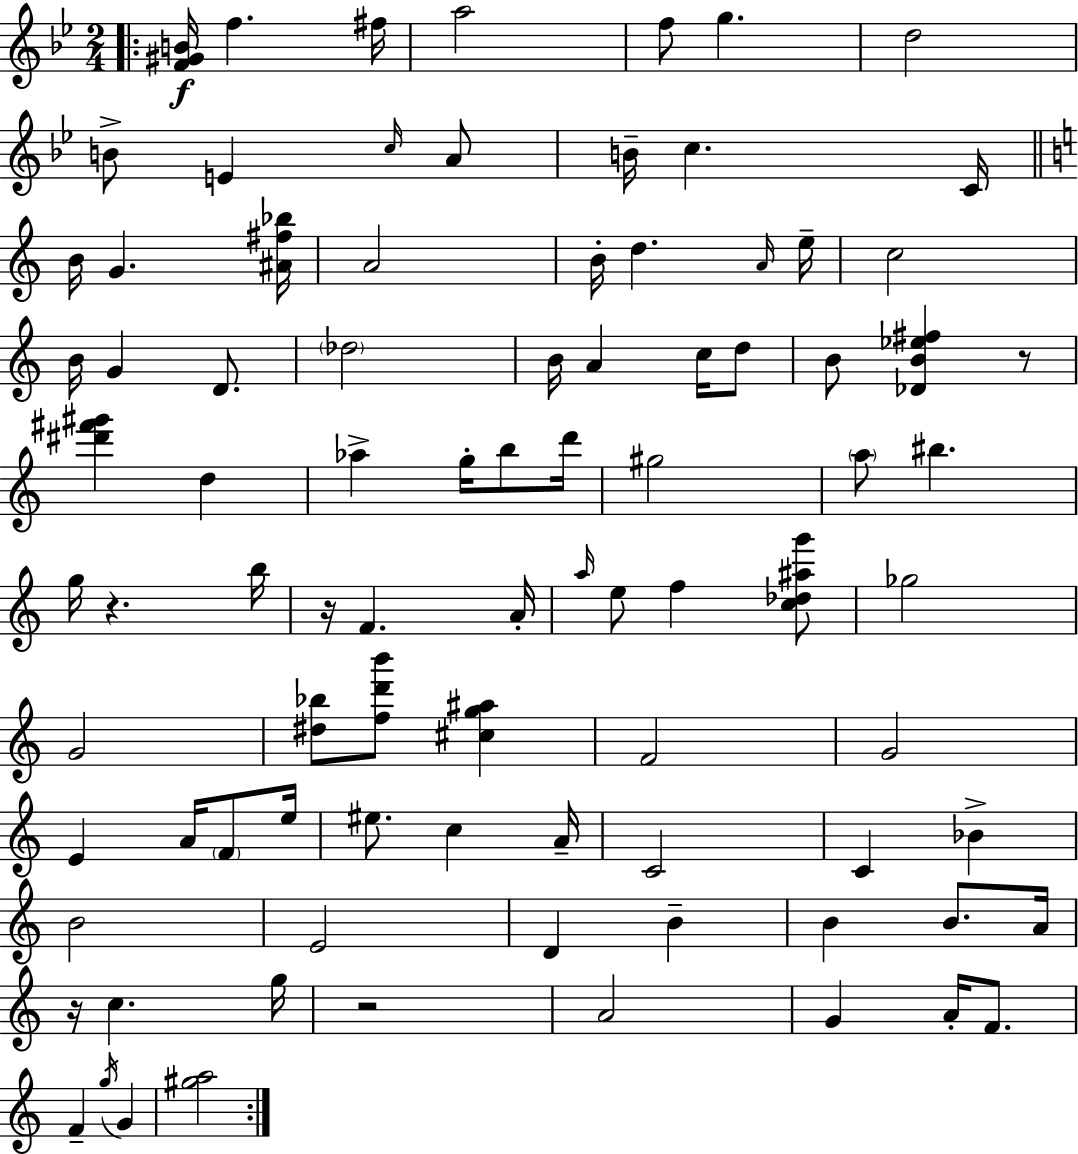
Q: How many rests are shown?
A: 5